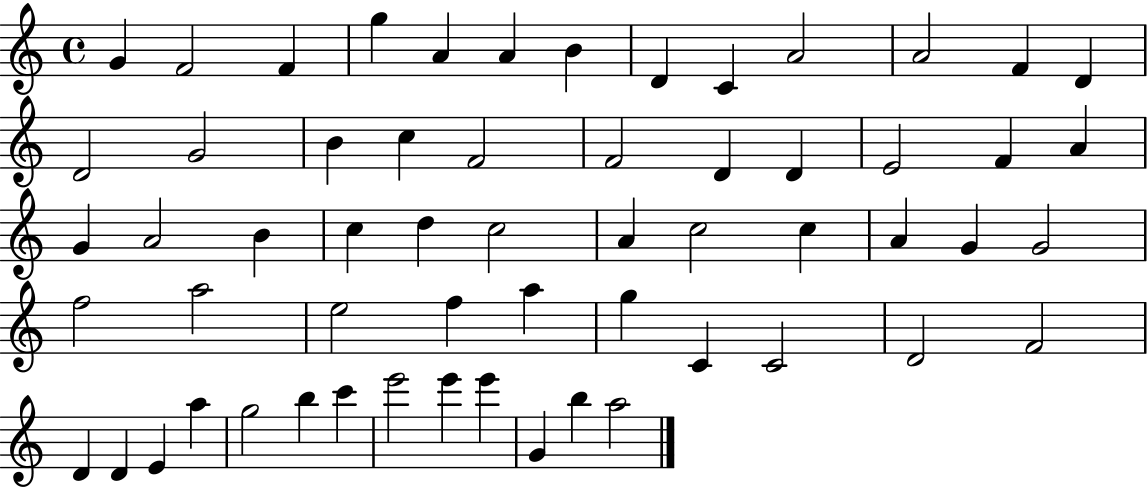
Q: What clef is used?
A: treble